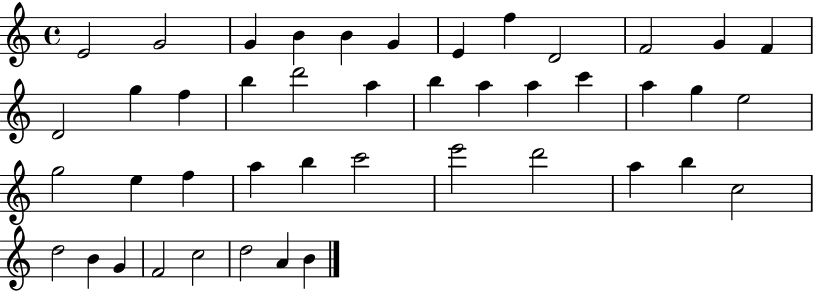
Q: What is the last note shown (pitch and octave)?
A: B4